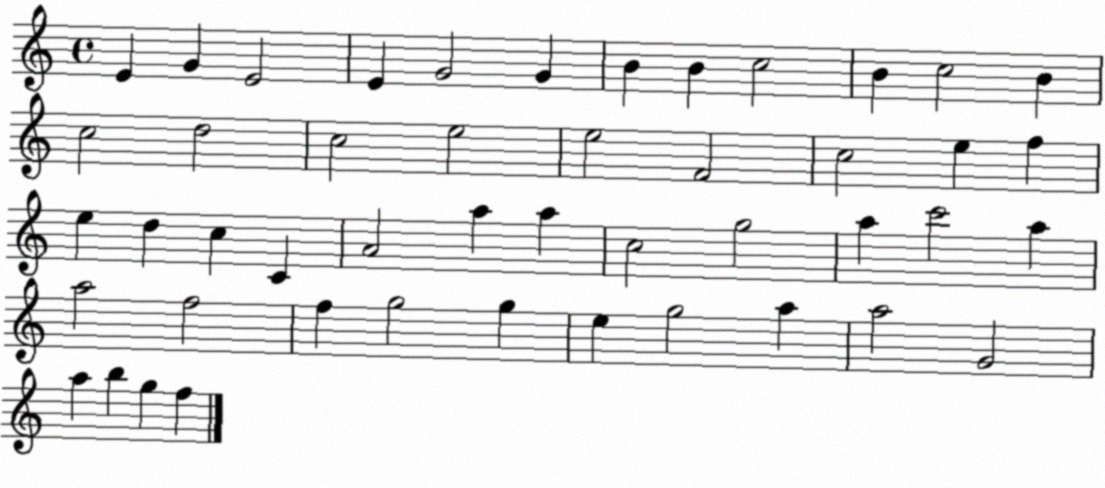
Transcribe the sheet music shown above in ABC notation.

X:1
T:
M:C
L:1/8
K:C
E2 G2 E4 | E2 G4 G2 | B2 B2 c4 | B2 c4 B2 |
c4 d4 | c4 e4 | e4 F4 | c4 e2 f2 |
e2 d2 c2 C2 | A4 a2 a2 | c4 g4 | a2 c'4 a2 |
a4 f4 | f2 g4 g2 | e2 g4 a2 | a4 G4 |
a2 b2 g2 f2 |]